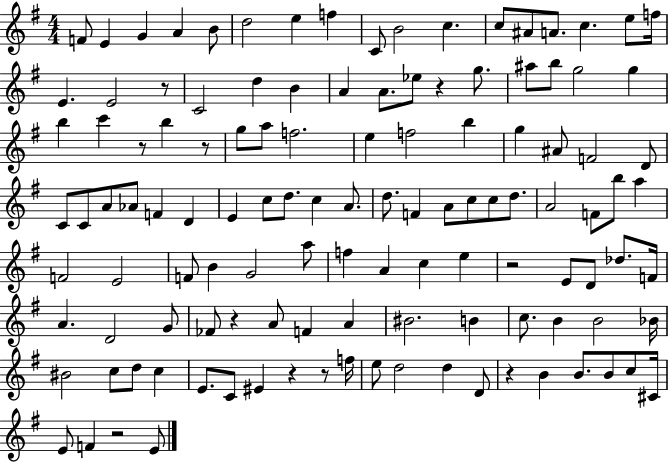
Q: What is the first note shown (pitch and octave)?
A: F4